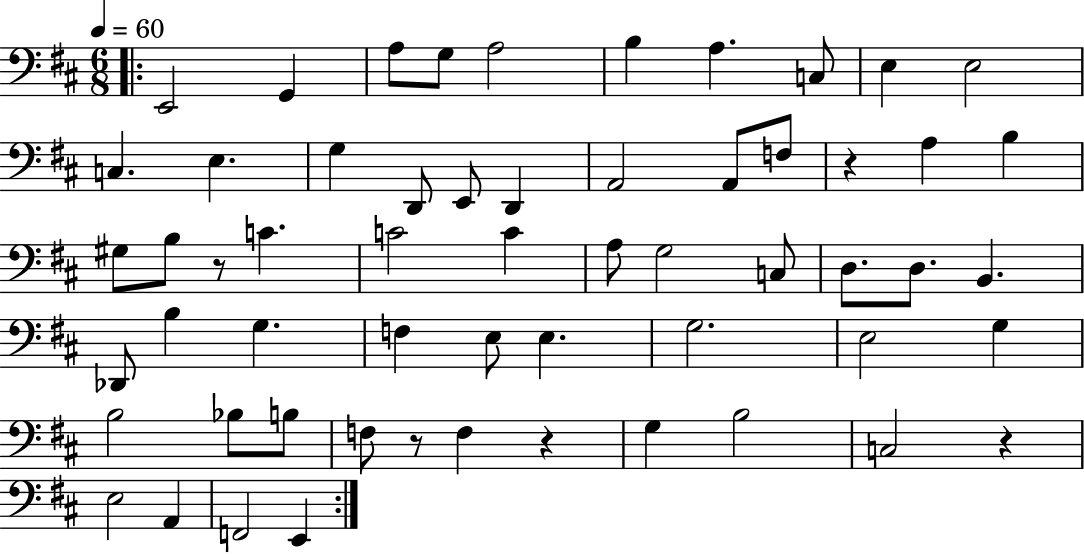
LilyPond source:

{
  \clef bass
  \numericTimeSignature
  \time 6/8
  \key d \major
  \tempo 4 = 60
  \repeat volta 2 { \bar ".|:" e,2 g,4 | a8 g8 a2 | b4 a4. c8 | e4 e2 | \break c4. e4. | g4 d,8 e,8 d,4 | a,2 a,8 f8 | r4 a4 b4 | \break gis8 b8 r8 c'4. | c'2 c'4 | a8 g2 c8 | d8. d8. b,4. | \break des,8 b4 g4. | f4 e8 e4. | g2. | e2 g4 | \break b2 bes8 b8 | f8 r8 f4 r4 | g4 b2 | c2 r4 | \break e2 a,4 | f,2 e,4 | }
}